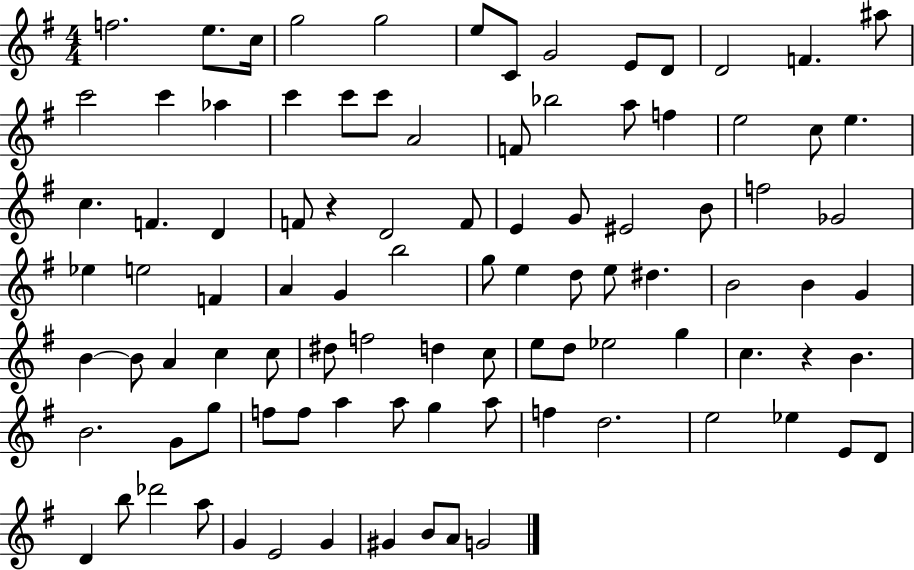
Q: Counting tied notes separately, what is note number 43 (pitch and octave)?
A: A4